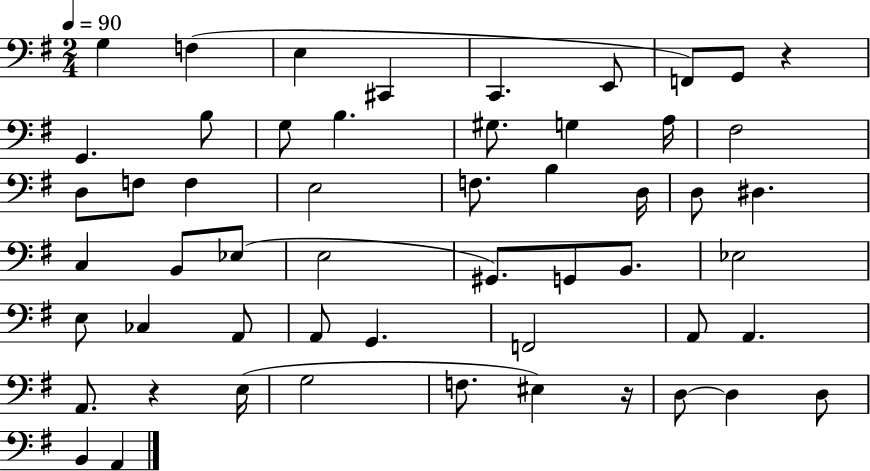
X:1
T:
M:2/4
L:1/8
Q:1/4=90
K:G clef=bass
G,2 (=F,2 | E,2 ^C,,2 | C,,3 E,, | =F,,) G,, z2 |
G,,3 B, | G, B,3 | ^G,3/2 =G,2 A,/2 | F,4 |
D, =F, =F,2 | E,4 | =F,3/2 B,2 D,/2 | D, ^D,3 |
C,2 B,, (_E, | E,4 | ^G,,3/2) =G,, B,,3/2 | _E,4 |
E, _C,2 A,, | A,, G,,3 | =F,,4 | A,, A,,3 |
A,,3/2 z2 (E,/2 | G,4 | =F,3/2 ^E,2) z/2 | D,- D,2 D, |
B,,2 A,,2 |]